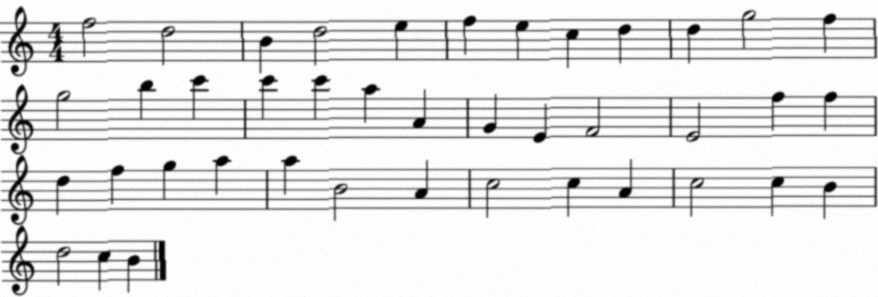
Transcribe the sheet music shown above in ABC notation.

X:1
T:
M:4/4
L:1/8
K:C
f4 d4 | B2 d4 e2 | f2 e2 c2 d2 | d2 g4 f2 |
g4 b2 c'2 | c'2 c'2 a2 A2 | G2 E2 F4 | E4 f2 f2 |
d2 f2 g2 a2 | a2 B4 A2 | c4 c2 A2 | c4 c2 B2 |
d4 c2 B2 |]